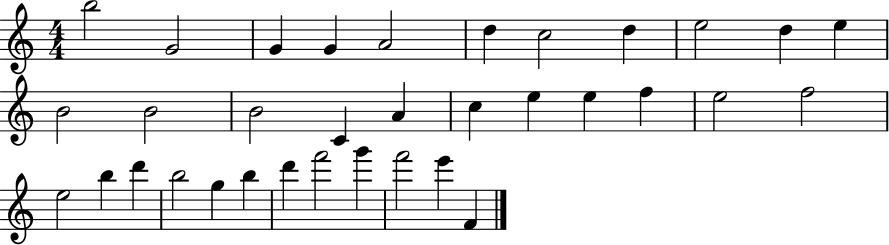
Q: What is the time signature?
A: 4/4